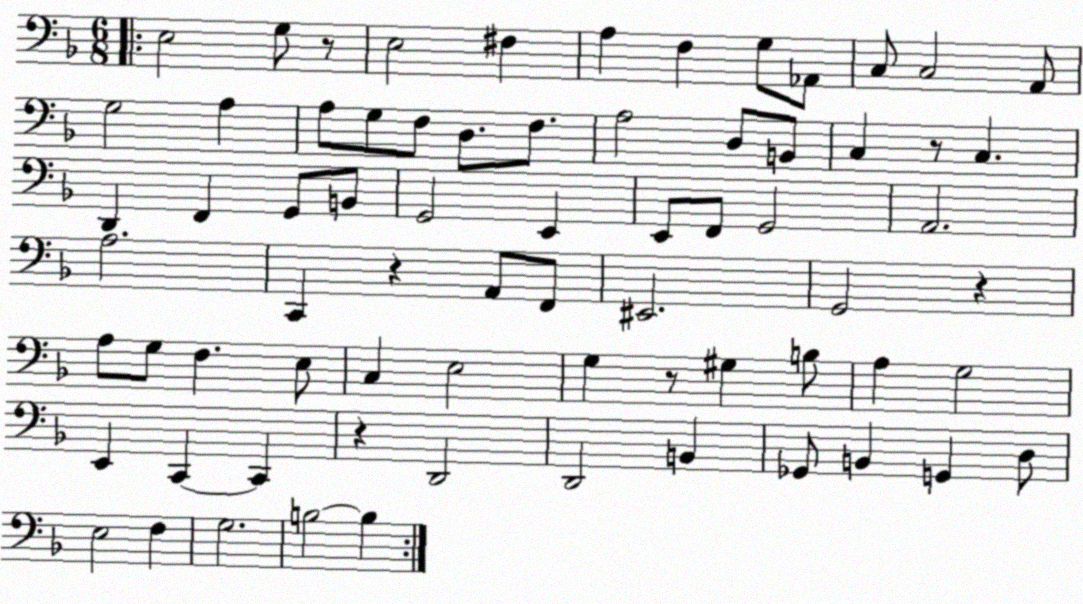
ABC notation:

X:1
T:
M:6/8
L:1/8
K:F clef=bass
|: E,4 G, z | E,4 ^F,2 | A,2 F,2 G, _A,, | C, C,4 A,, |
G,4 A,2 | A, G, F, D,3/2 F,3/2 | A,4 D, =B,, | C,2 z C,3 |
D,,2 F,,2 G,, =B,, | G,,4 E,,2 | E,, F,, G,,4 | A,,6 |
A,6 | C,,2 z2 A,, F,, | ^E,,6 | G,,4 z2 |
A, G, F,3 E, | C,2 E,4 | G,2 z ^G,2 =B, | A,2 G,4 |
E,,2 C,,2- C,,2 | z2 D,,4 | D,,4 =B,,2 | _G,, =B,,2 =G,,2 D, |
E,4 F,2 | G,6 | =B,4- =B,2 :|